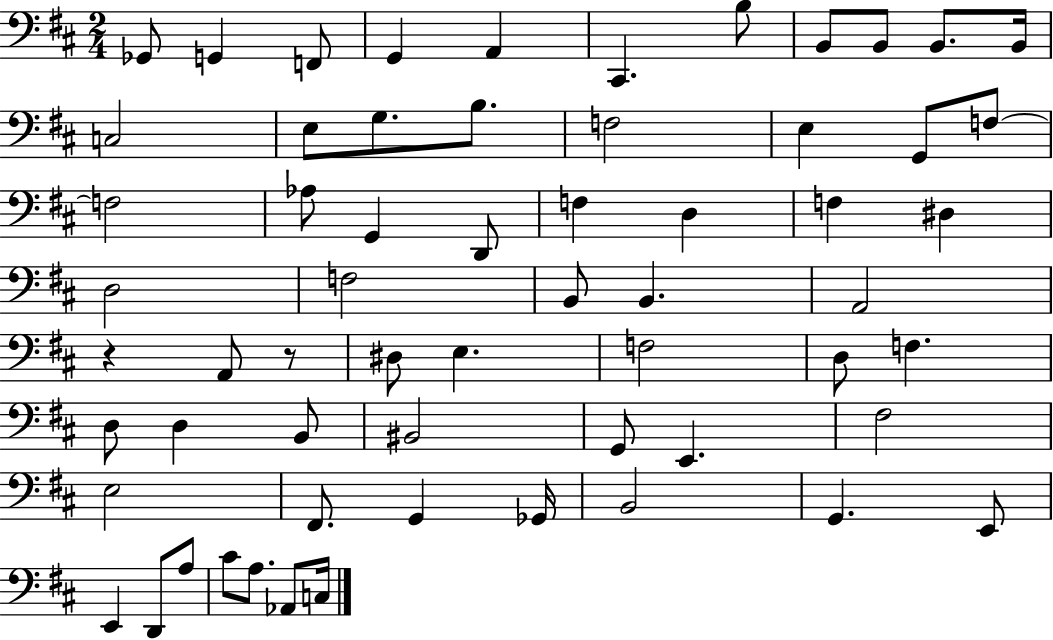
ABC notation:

X:1
T:
M:2/4
L:1/8
K:D clef=bass
_G,, =G,,2 =F,, | G,,2 A,,2 | C,,3 B, | B,, B,, B,,3/2 B,,/2 |
=C,4 | E, G,3/2 B,3/2 | =F,4 | E,2 G,, =F,- |
=F,4 | _A, G,,2 D,, | =F,2 D,2 | =F,2 ^D,2 |
D,4 | =F,4 | B,, B,,3 | A,,4 |
z2 A,, z | ^D, E,3 | =F,4 | D, =F,3 |
D, D,2 B,, | ^B,,4 | G,, E,,3 | F,4 |
E,4 | F,,3/2 G,,2 _G,,/2 | B,,4 | G,,3 E,, |
E,,2 D,, A, | C A,3/2 _A,, =C,/2 |]